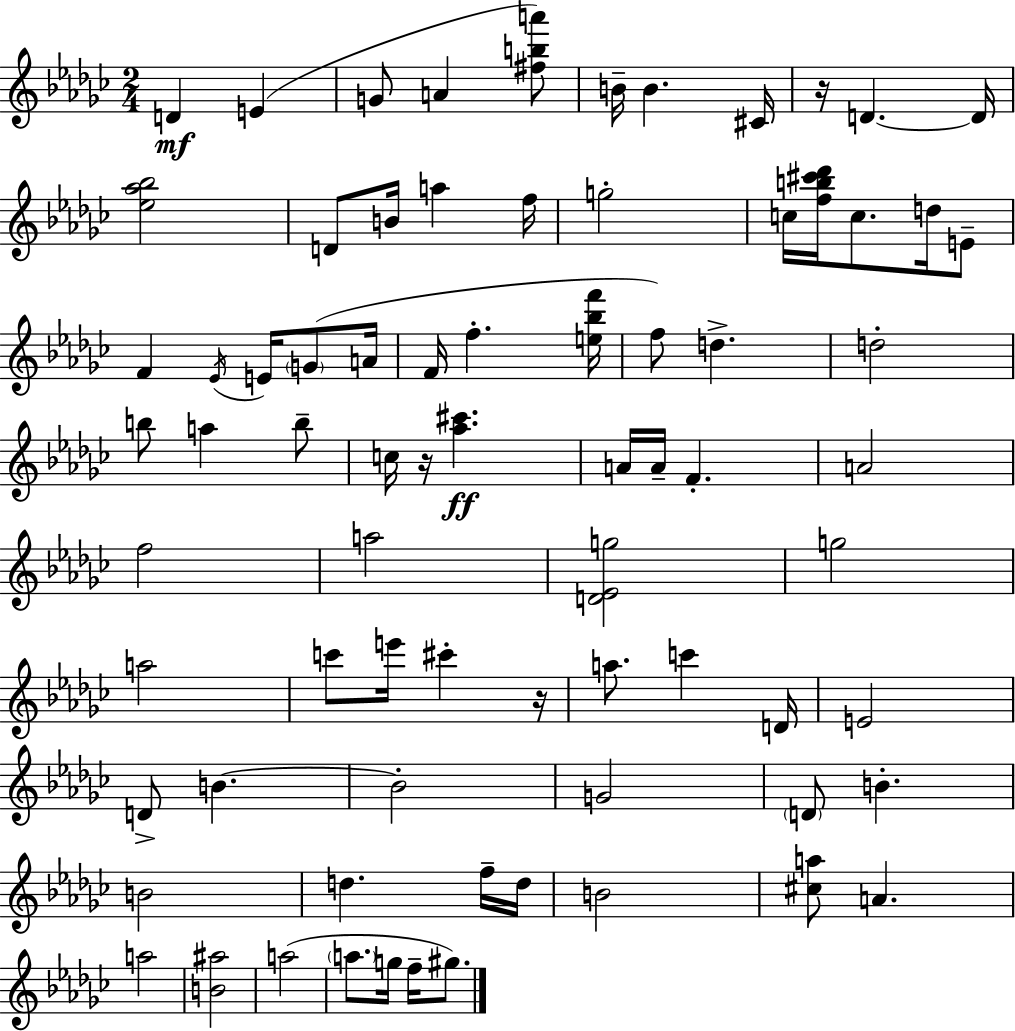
D4/q E4/q G4/e A4/q [F#5,B5,A6]/e B4/s B4/q. C#4/s R/s D4/q. D4/s [Eb5,Ab5,Bb5]/h D4/e B4/s A5/q F5/s G5/h C5/s [F5,B5,C#6,Db6]/s C5/e. D5/s E4/e F4/q {Eb4/s} E4/s G4/e A4/s F4/s F5/q. [E5,Bb5,F6]/s F5/e D5/q. D5/h B5/e A5/q B5/e C5/s R/s [Ab5,C#6]/q. A4/s A4/s F4/q. A4/h F5/h A5/h [D4,Eb4,G5]/h G5/h A5/h C6/e E6/s C#6/q R/s A5/e. C6/q D4/s E4/h D4/e B4/q. B4/h G4/h D4/e B4/q. B4/h D5/q. F5/s D5/s B4/h [C#5,A5]/e A4/q. A5/h [B4,A#5]/h A5/h A5/e. G5/s F5/s G#5/e.